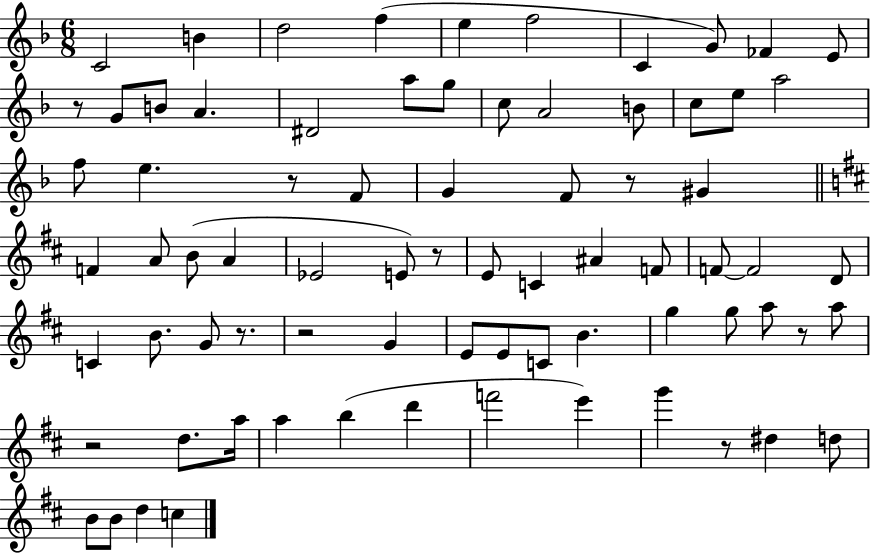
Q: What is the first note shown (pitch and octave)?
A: C4